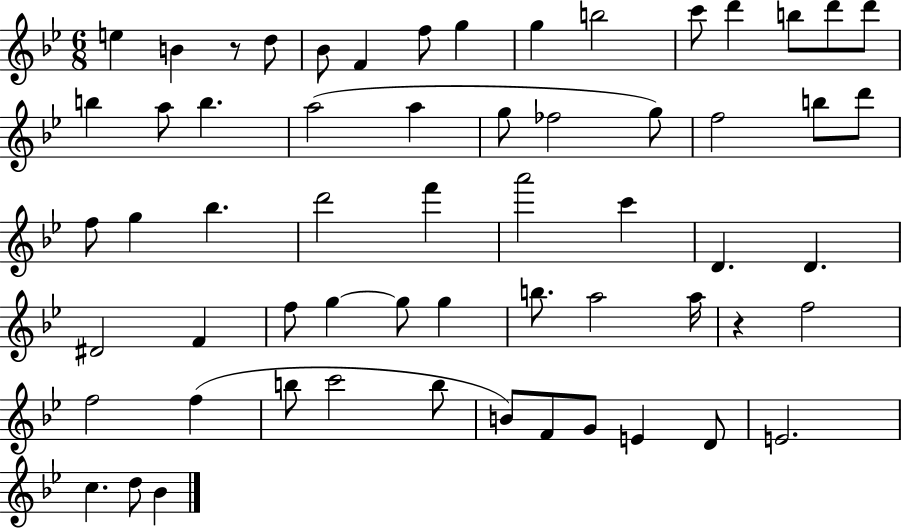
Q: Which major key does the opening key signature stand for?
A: Bb major